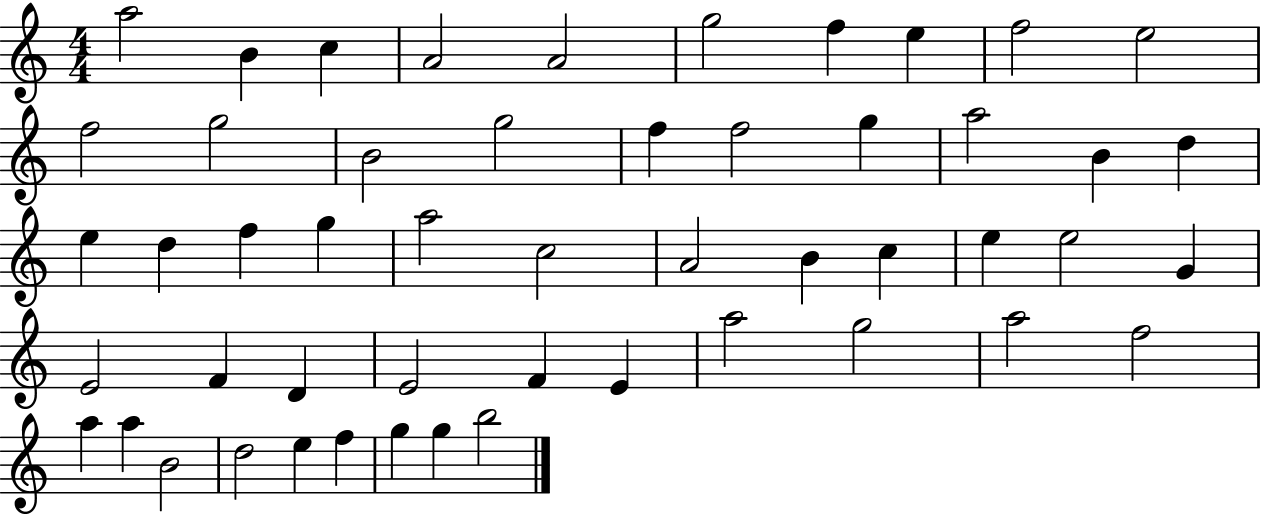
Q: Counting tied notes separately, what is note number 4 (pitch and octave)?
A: A4